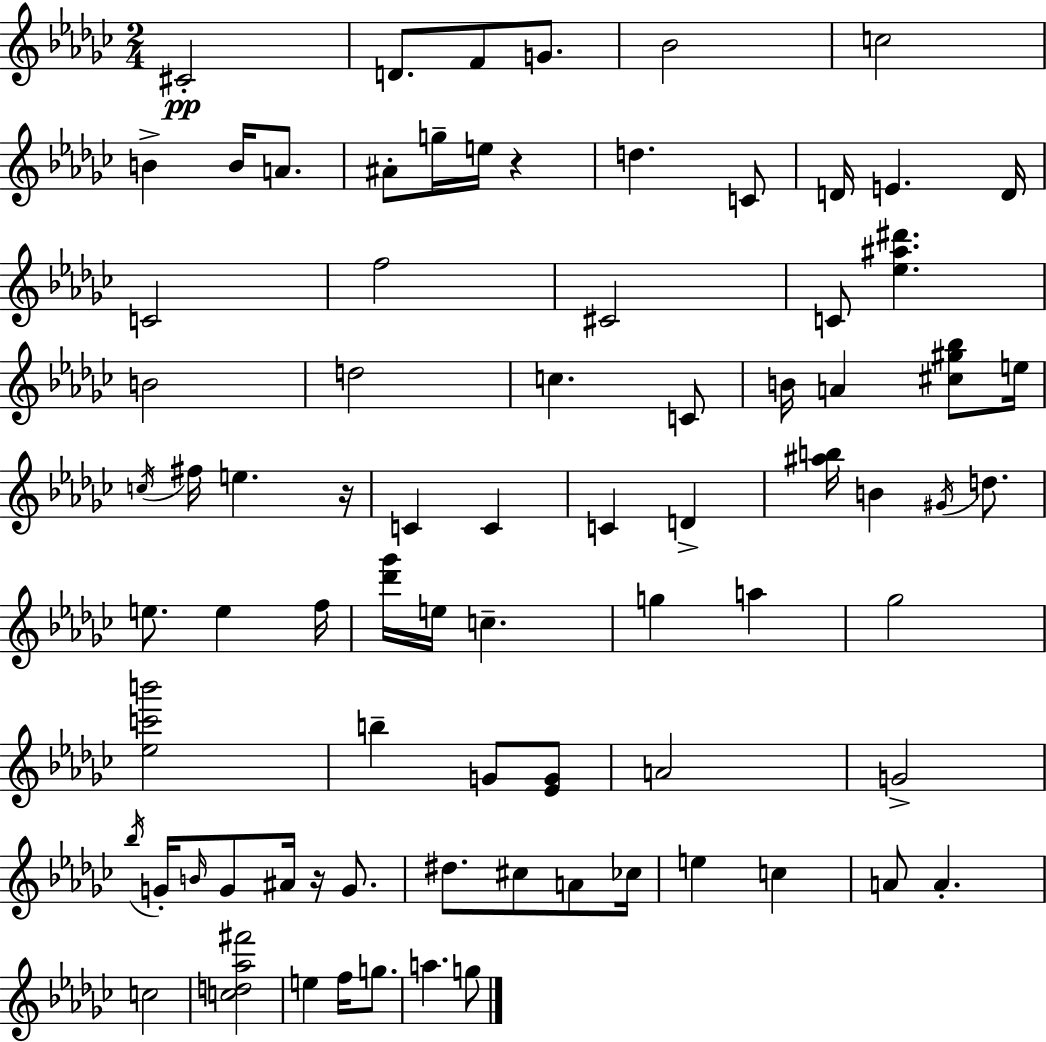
{
  \clef treble
  \numericTimeSignature
  \time 2/4
  \key ees \minor
  cis'2-.\pp | d'8. f'8 g'8. | bes'2 | c''2 | \break b'4-> b'16 a'8. | ais'8-. g''16-- e''16 r4 | d''4. c'8 | d'16 e'4. d'16 | \break c'2 | f''2 | cis'2 | c'8 <ees'' ais'' dis'''>4. | \break b'2 | d''2 | c''4. c'8 | b'16 a'4 <cis'' gis'' bes''>8 e''16 | \break \acciaccatura { c''16 } fis''16 e''4. r16 | c'4 c'4 | c'4 d'4-> | <ais'' b''>16 b'4 \acciaccatura { gis'16 } d''8. | \break e''8. e''4 f''16 | <des''' ges'''>16 e''16 c''4.-- | g''4 a''4 | ges''2 | \break <ees'' c''' b'''>2 | b''4-- g'8 <ees' g'>8 | a'2 | g'2-> | \break \acciaccatura { bes''16 } g'16-. \grace { b'16 } g'8 ais'16 r16 g'8. | dis''8. cis''8 a'8 ces''16 | e''4 c''4 | a'8 a'4.-. | \break c''2 | <c'' d'' aes'' fis'''>2 | e''4 f''16 g''8. | a''4. g''8 | \break \bar "|."
}